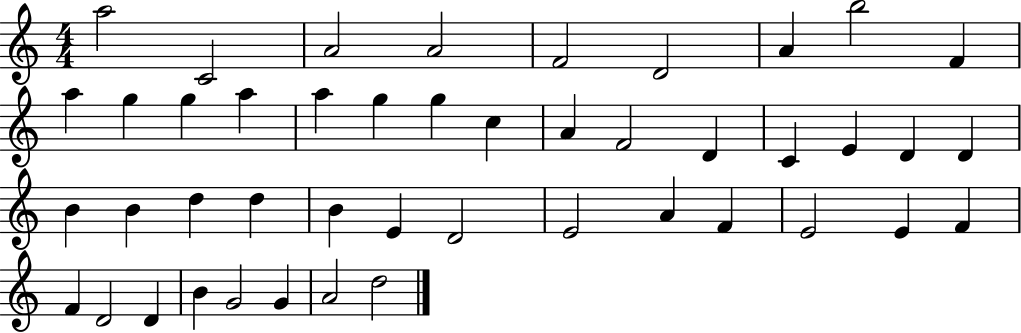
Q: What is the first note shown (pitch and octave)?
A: A5